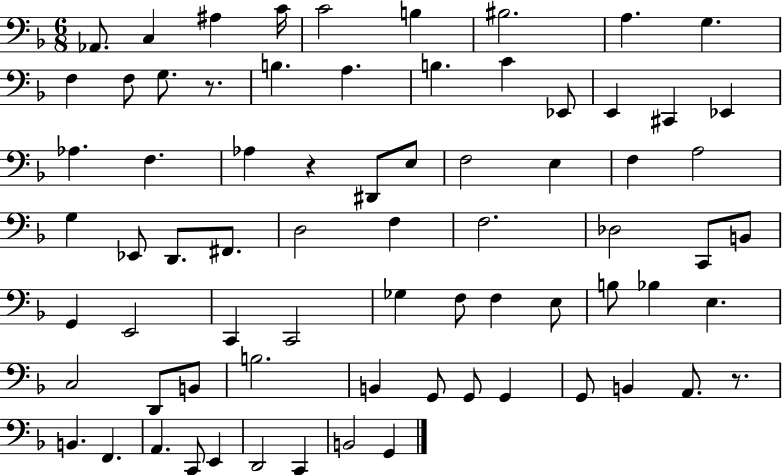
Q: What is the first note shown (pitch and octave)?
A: Ab2